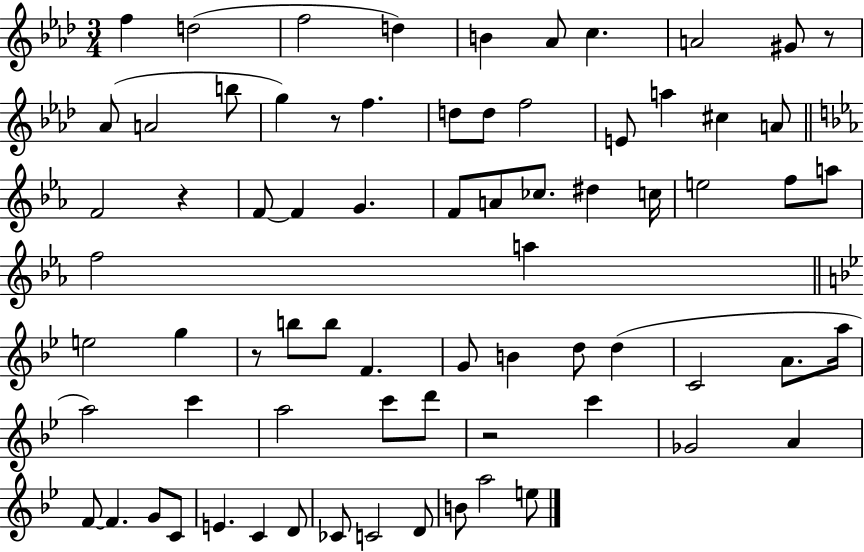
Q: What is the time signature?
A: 3/4